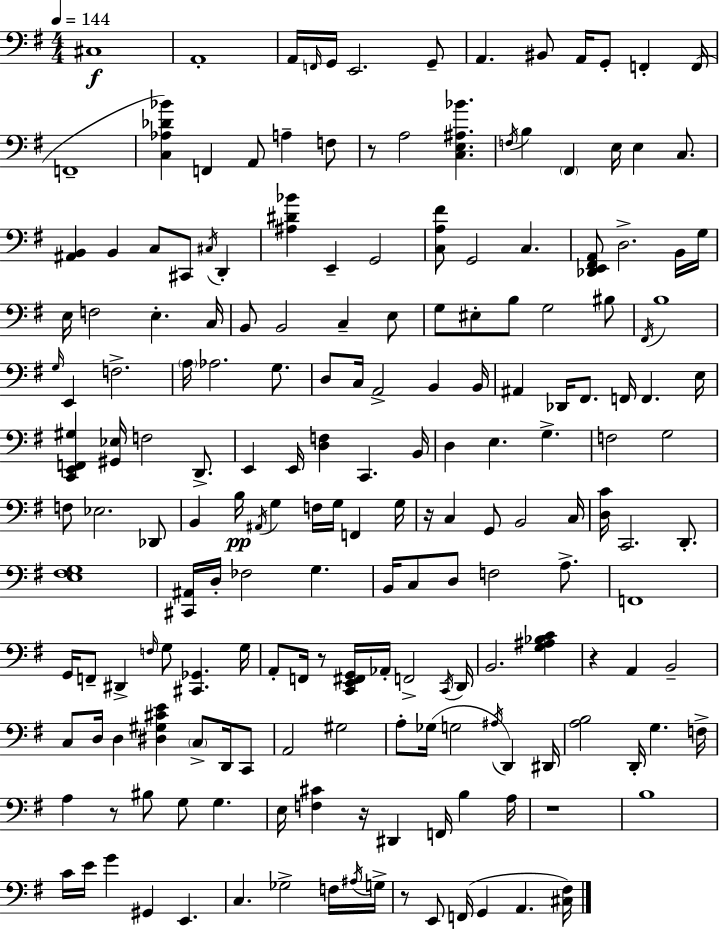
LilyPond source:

{
  \clef bass
  \numericTimeSignature
  \time 4/4
  \key g \major
  \tempo 4 = 144
  cis1\f | a,1-. | a,16 \grace { f,16 } g,16 e,2. g,8-- | a,4. bis,8 a,16 g,8-. f,4-. f,16( | \break f,1-- | <c aes des' bes'>4) f,4 a,8 a4-- f8 | r8 a2 <c e ais bes'>4. | \acciaccatura { f16 } b4 \parenthesize fis,4 e16 e4 c8. | \break <ais, b,>4 b,4 c8 cis,8 \acciaccatura { cis16 } d,4-. | <ais dis' bes'>4 e,4-- g,2 | <c a fis'>8 g,2 c4. | <des, e, fis, a,>8 d2.-> b,16 g16 | \break e16 f2 e4.-. c16 | b,8 b,2 c4-- e8 | g8 eis8-. b8 g2 bis8 | \acciaccatura { fis,16 } b1 | \break \grace { g16 } e,4 f2.-> | \parenthesize a16 aes2. g8. | d8 c16 a,2-> b,4 b,16 | ais,4 des,16 fis,8. f,16 f,4. e16 | \break <c, e, f, gis>4 <gis, ees>16 f2 d,8.-> | e,4 e,16 <d f>4 c,4. b,16 | d4 e4. g4.-> | f2 g2 | \break f8 ees2. des,8 | b,4 b16\pp \acciaccatura { ais,16 } g4 f16 g16 f,4 g16 | r16 c4 g,8 b,2 c16 | <d c'>16 c,2. d,8.-. | \break <e fis g>1 | <cis, ais,>16 d16-. fes2 g4. | b,16 c8 d8 f2 a8.-> | f,1 | \break g,16 f,8-- dis,4-> \grace { f16 } g8 <cis, ges,>4. g16 | a,8-. f,16 r8 <c, e, fis, g,>16 aes,16-. f,2-> \acciaccatura { c,16 } d,16 | b,2. <g ais bes c'>4 | r4 a,4 b,2-- | \break c8 d16 d4 <dis gis cis' e'>4 \parenthesize c8-> d,16 c,8 | a,2 gis2 | a8-. ges16( g2 \acciaccatura { ais16 }) d,4 dis,16 | <a b>2 d,16-. g4. f16-> | \break a4 r8 bis8 g8 g4. | e16 <f cis'>4 r16 dis,4 f,16 b4 a16 | r1 | b1 | \break c'16 e'16 g'4 gis,4 e,4. | c4. ges2-> f16 \acciaccatura { ais16 } g16-> | r8 e,8 f,16( g,4 a,4. <cis fis>16) | \bar "|."
}